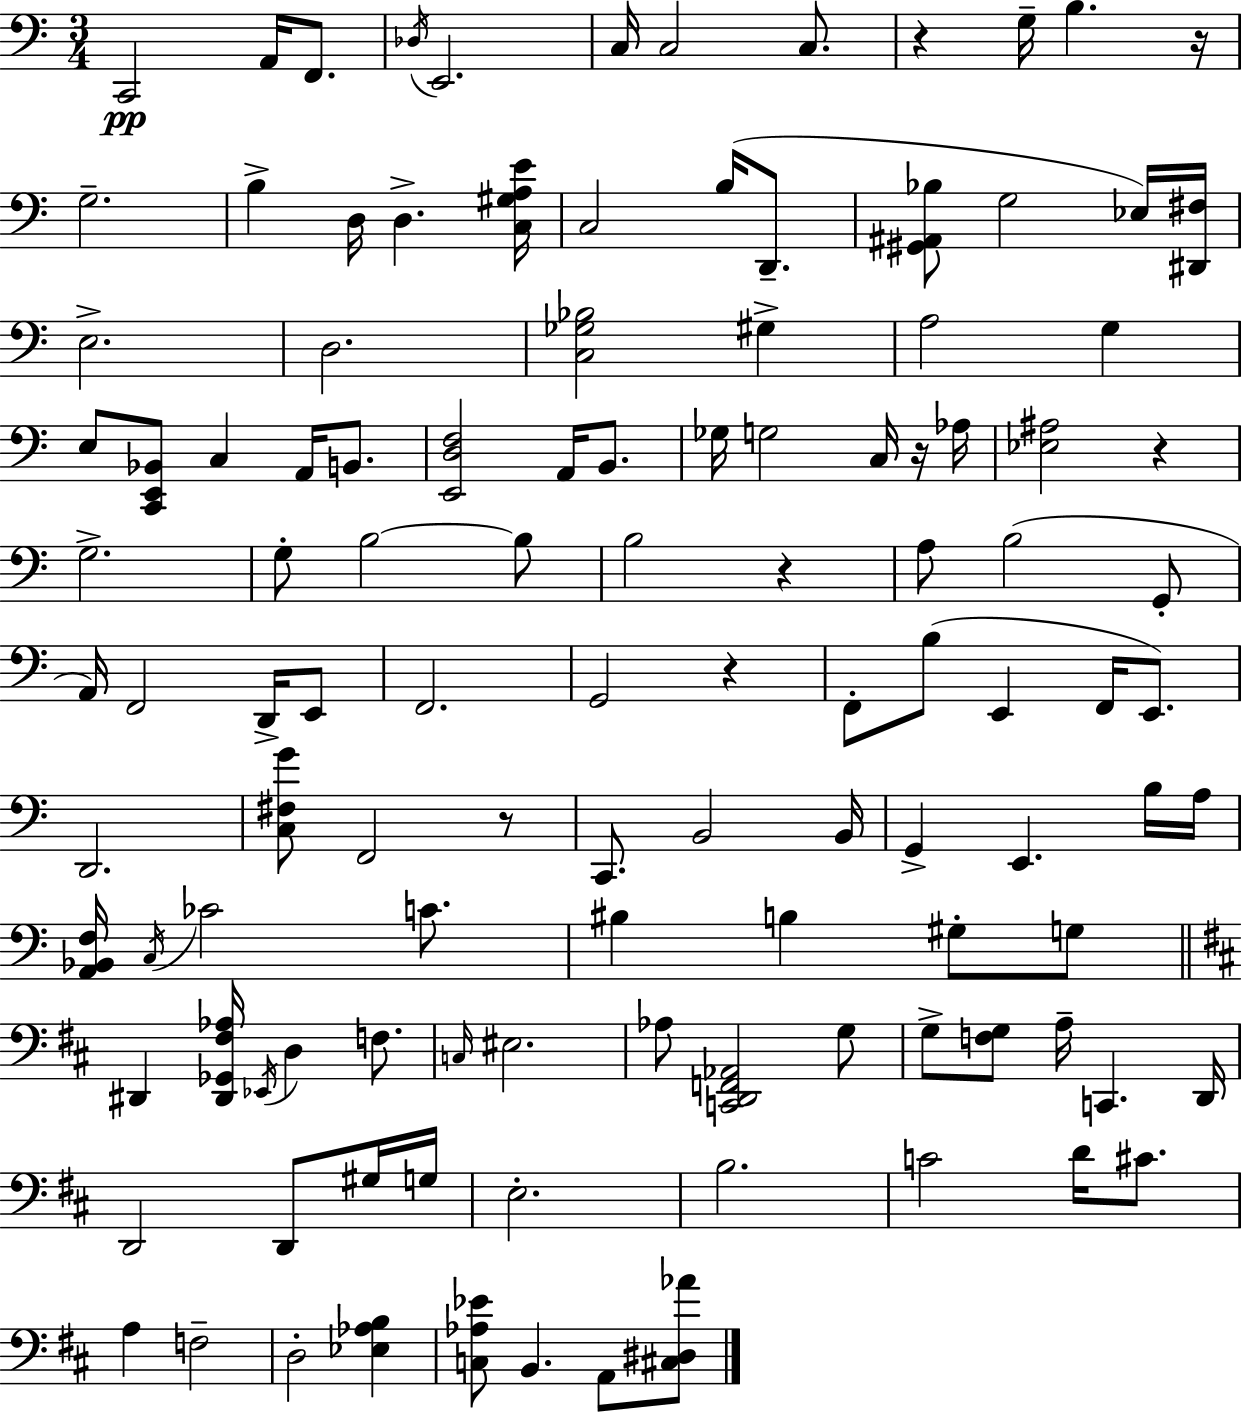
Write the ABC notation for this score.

X:1
T:
M:3/4
L:1/8
K:C clef=bass
!pp!C,,4 A,,/2 F,,3/2 | {/_D,/2} E,,6 | C,/2 C,4 C,3/2 | z2 !tenuto!G,/2 B,3 z/2 |
!tenuto!G,6 | !accent!B,2 D,/2 !accent!D,3 [C,^G,A,E]/2 | C,4 (B,/2 !tenuto!D,,3/2 | [^G,,^A,,_B,] =G,4 _E,/2) [^D,,^F,]/2 |
!accent!E,6 | D,6 | [C,_G,_B,]4 !accent!^G,2 | A,4 G,2 |
E, [C,,E,,_B,,] C,2 A,,/2 =B,,3/2 | [E,,D,F,]4 A,,/2 B,,3/2 | _G,/2 =G,4 C,/2 z/2 _A,/2 | [_E,^A,]4 z2 |
!accent!G,6 | .G, B,4- B, | B,4 z2 | A, (B,4 .G,, |
A,,/2) F,,4 !accent!D,,/2 E,, | F,,6 | G,,4 z2 | .F,, (B, E,,2 F,,/2 E,,3/2) |
D,,6 | [C,^F,G] =F,,4 z | C,,3/2 B,,4 B,,/2 | !accent!G,,2 E,,3 B,/2 A,/2 |
[A,,_B,,F,]/2 {/C,/2} _C4 =C3/2 | ^B,2 =B,2 .^G, =G, ||
K:D clef=bass
^D,,2 [^D,,_G,,F,_A,]/2 {/_E,,/2} =D,2 =F,3/2 | {=C,/2} ^E,6 | _A, [=C,,D,,=F,,_A,,]4 G, | !accent!G, [=F,G,] !tenuto!A,/2 =C,,3 D,,/2 |
D,,4 D,, ^G,/2 =G,/2 | .E,6 | B,6 | =C4 D/2 ^C3/2 |
A,2 !tenuto!=F,4 | .D,4 [_E,_A,B,]2 | [=C,_A,_E] B,,3 =A,, [^C,^D,_A] |]